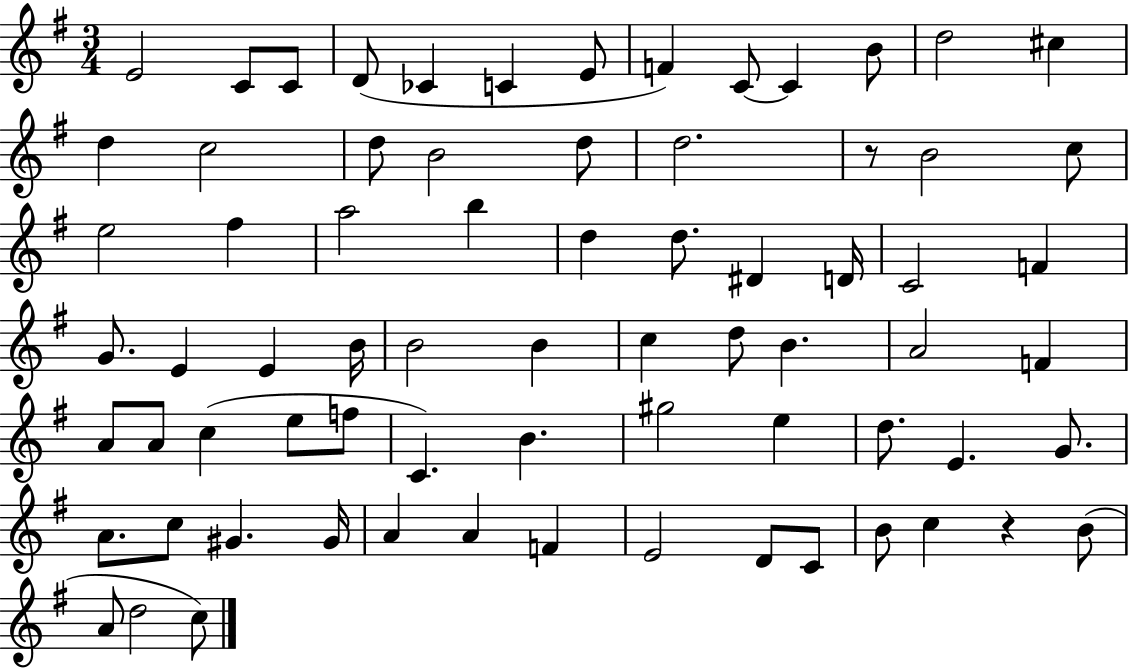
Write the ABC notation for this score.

X:1
T:
M:3/4
L:1/8
K:G
E4 C C | (D _C2 =C2 E | =F2) C- C2 B | d4 ^c2 |
d2 c4 | d B4 d | d6 | z B4 c |
e4 f2 | a4 b2 | d2 d3/2 ^D2 =D/2 | C4 =F2 |
G3/2 E2 E2 B/2 | B4 B2 | c2 d B3 | A4 =F2 |
A A (c2 e =f | C3) B3 | ^g4 e2 | d3/2 E3 G3/2 |
A3/2 c ^G3 ^G/2 | A2 A2 =F2 | E4 D C | B c2 z2 (B |
A d4 c) |]